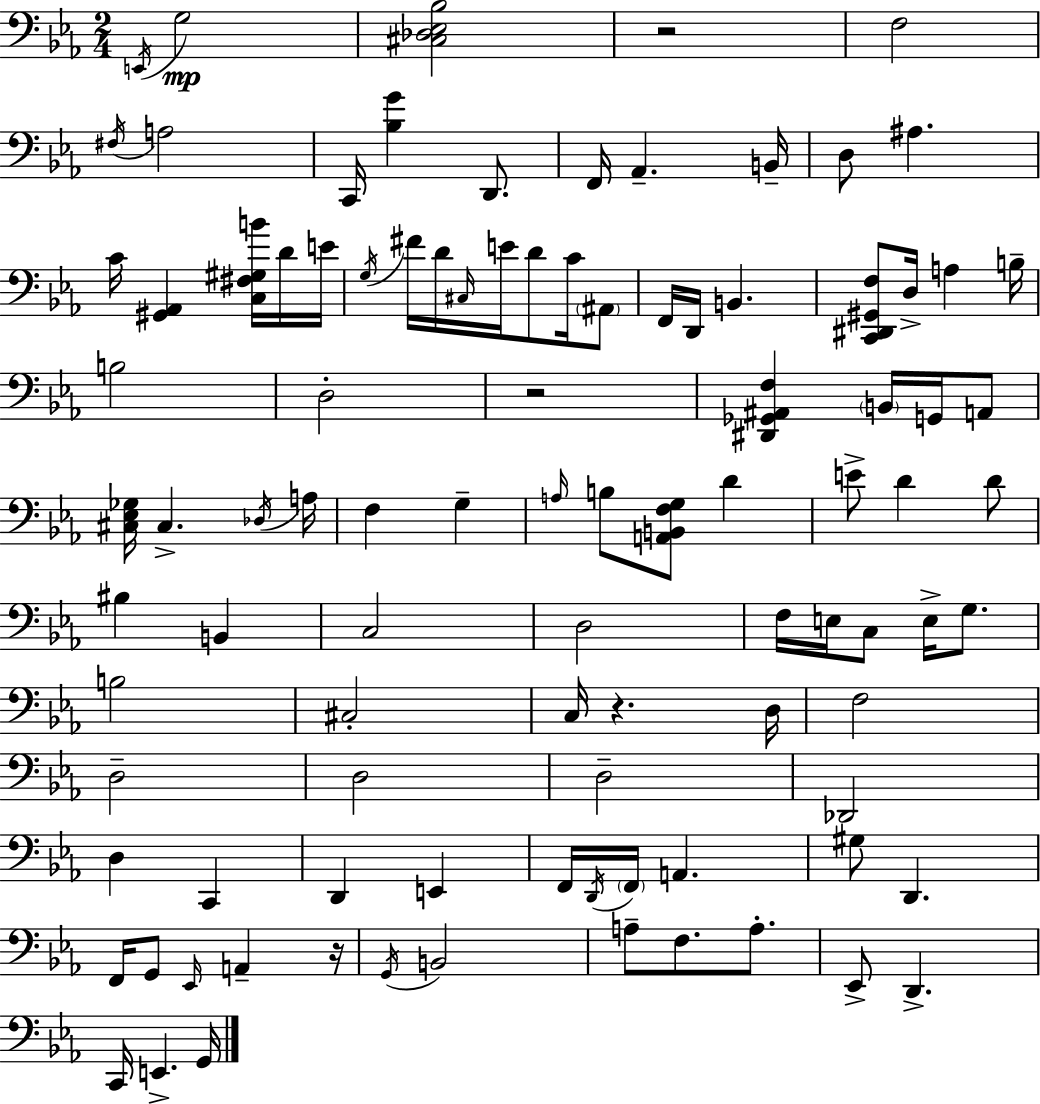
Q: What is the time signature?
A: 2/4